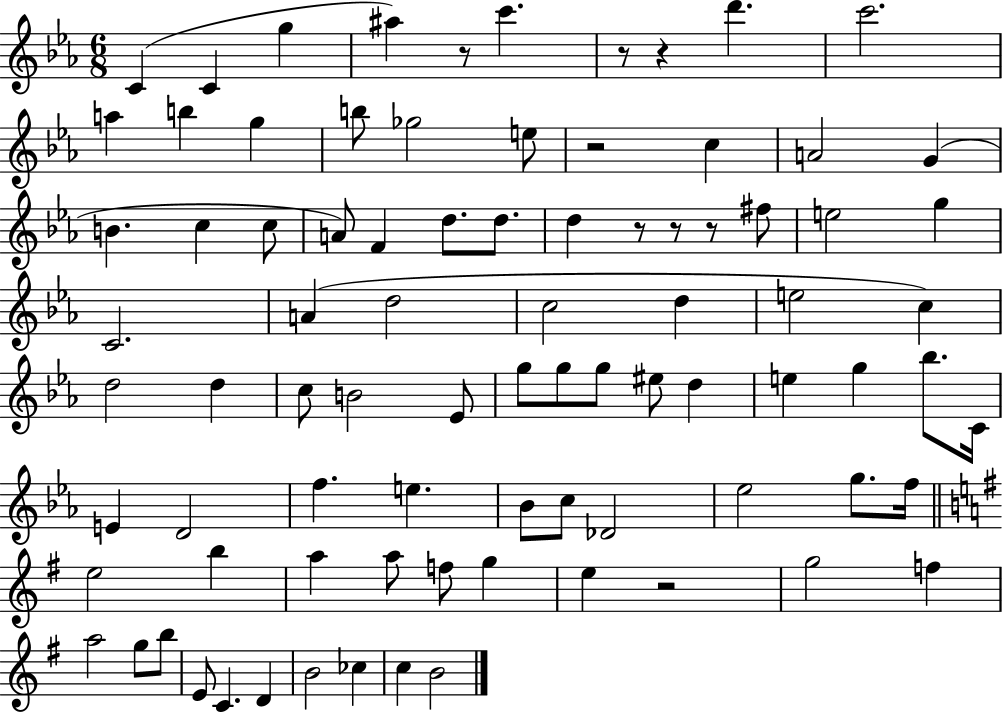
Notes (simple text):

C4/q C4/q G5/q A#5/q R/e C6/q. R/e R/q D6/q. C6/h. A5/q B5/q G5/q B5/e Gb5/h E5/e R/h C5/q A4/h G4/q B4/q. C5/q C5/e A4/e F4/q D5/e. D5/e. D5/q R/e R/e R/e F#5/e E5/h G5/q C4/h. A4/q D5/h C5/h D5/q E5/h C5/q D5/h D5/q C5/e B4/h Eb4/e G5/e G5/e G5/e E#5/e D5/q E5/q G5/q Bb5/e. C4/s E4/q D4/h F5/q. E5/q. Bb4/e C5/e Db4/h Eb5/h G5/e. F5/s E5/h B5/q A5/q A5/e F5/e G5/q E5/q R/h G5/h F5/q A5/h G5/e B5/e E4/e C4/q. D4/q B4/h Cb5/q C5/q B4/h